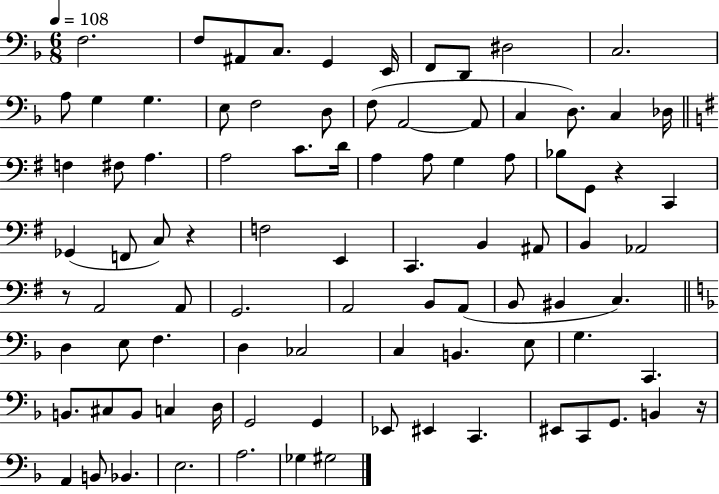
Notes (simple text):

F3/h. F3/e A#2/e C3/e. G2/q E2/s F2/e D2/e D#3/h C3/h. A3/e G3/q G3/q. E3/e F3/h D3/e F3/e A2/h A2/e C3/q D3/e. C3/q Db3/s F3/q F#3/e A3/q. A3/h C4/e. D4/s A3/q A3/e G3/q A3/e Bb3/e G2/e R/q C2/q Gb2/q F2/e C3/e R/q F3/h E2/q C2/q. B2/q A#2/e B2/q Ab2/h R/e A2/h A2/e G2/h. A2/h B2/e A2/e B2/e B#2/q C3/q. D3/q E3/e F3/q. D3/q Cb3/h C3/q B2/q. E3/e G3/q. C2/q. B2/e. C#3/e B2/e C3/q D3/s G2/h G2/q Eb2/e E#2/q C2/q. E#2/e C2/e G2/e. B2/q R/s A2/q B2/e Bb2/q. E3/h. A3/h. Gb3/q G#3/h